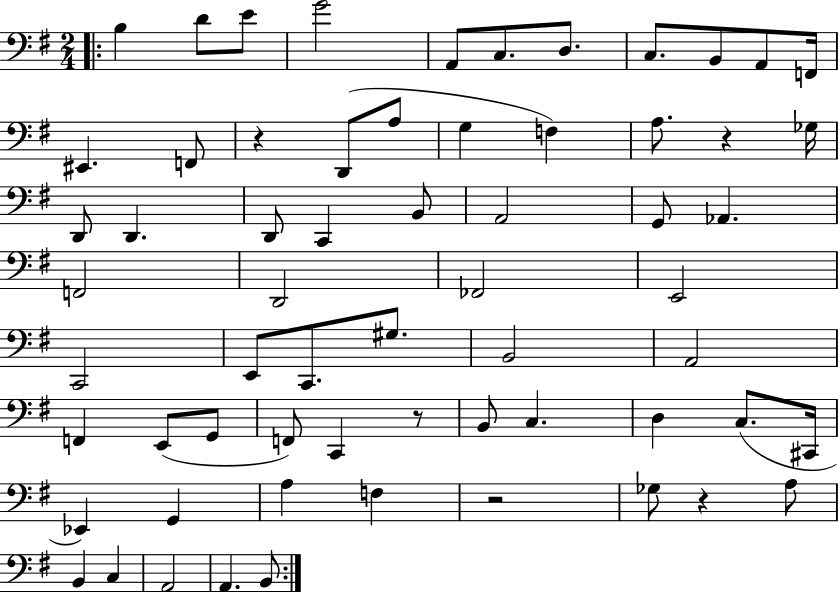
{
  \clef bass
  \numericTimeSignature
  \time 2/4
  \key g \major
  \repeat volta 2 { \bar ".|:" b4 d'8 e'8 | g'2 | a,8 c8. d8. | c8. b,8 a,8 f,16 | \break eis,4. f,8 | r4 d,8( a8 | g4 f4) | a8. r4 ges16 | \break d,8 d,4. | d,8 c,4 b,8 | a,2 | g,8 aes,4. | \break f,2 | d,2 | fes,2 | e,2 | \break c,2 | e,8 c,8. gis8. | b,2 | a,2 | \break f,4 e,8( g,8 | f,8) c,4 r8 | b,8 c4. | d4 c8.( cis,16 | \break ees,4) g,4 | a4 f4 | r2 | ges8 r4 a8 | \break b,4 c4 | a,2 | a,4. b,8 | }
}